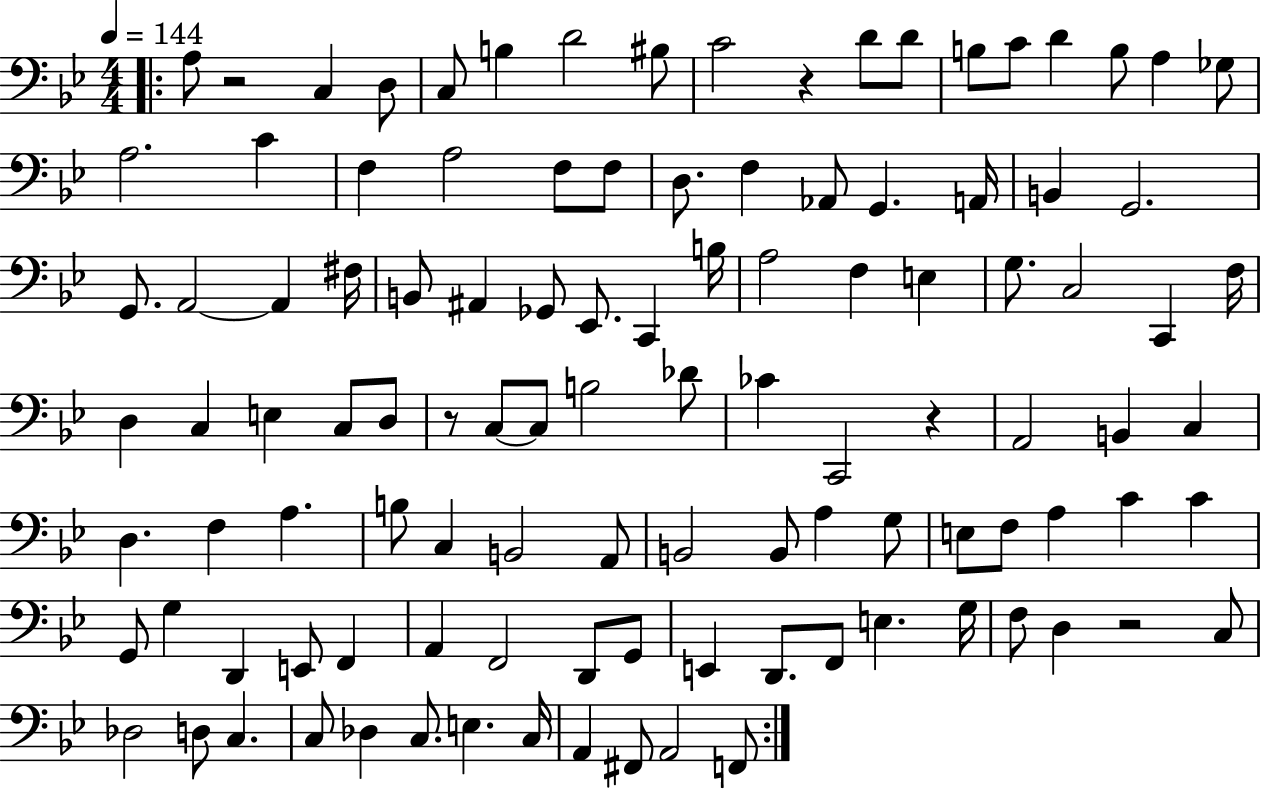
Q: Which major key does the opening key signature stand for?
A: Bb major